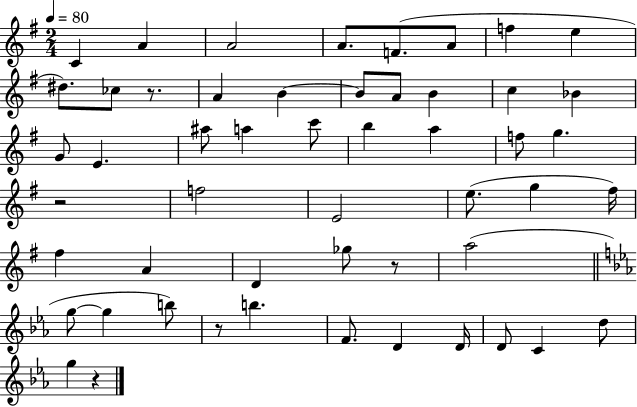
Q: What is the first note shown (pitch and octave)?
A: C4